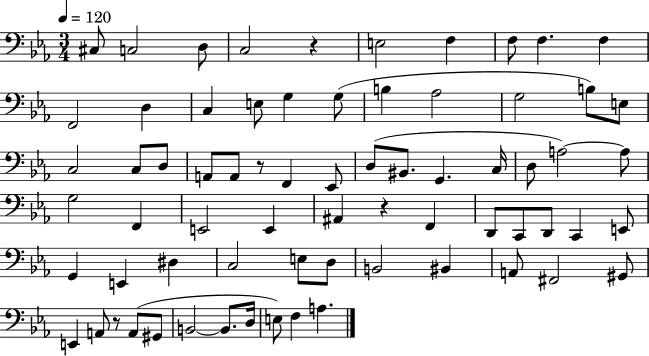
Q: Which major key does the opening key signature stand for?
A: Eb major